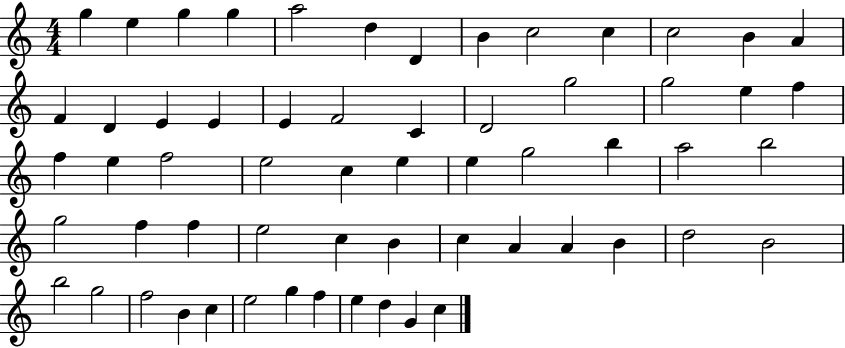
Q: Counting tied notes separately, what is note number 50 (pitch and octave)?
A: G5